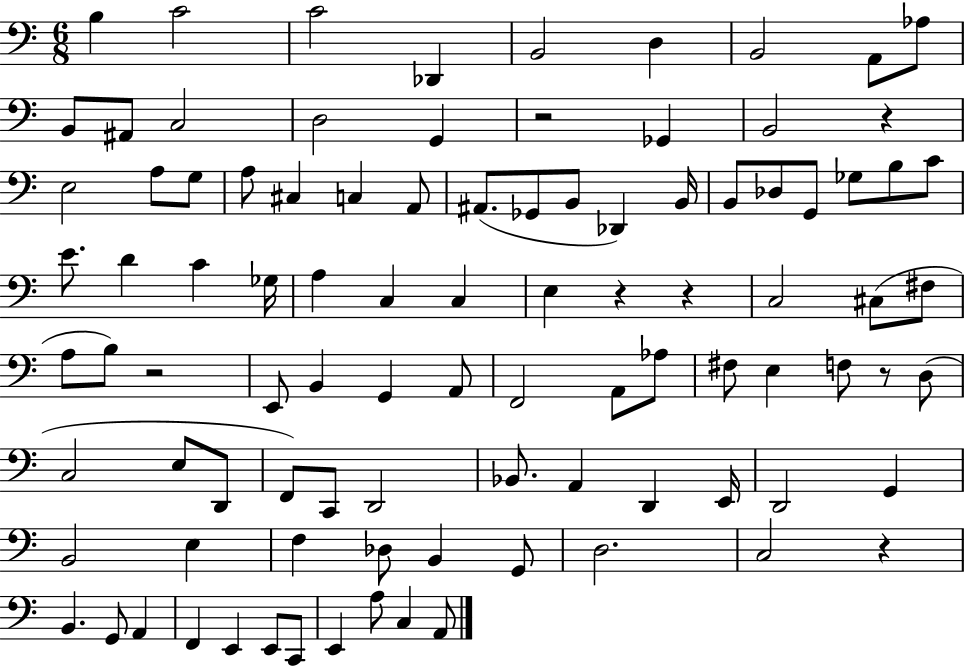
B3/q C4/h C4/h Db2/q B2/h D3/q B2/h A2/e Ab3/e B2/e A#2/e C3/h D3/h G2/q R/h Gb2/q B2/h R/q E3/h A3/e G3/e A3/e C#3/q C3/q A2/e A#2/e. Gb2/e B2/e Db2/q B2/s B2/e Db3/e G2/e Gb3/e B3/e C4/e E4/e. D4/q C4/q Gb3/s A3/q C3/q C3/q E3/q R/q R/q C3/h C#3/e F#3/e A3/e B3/e R/h E2/e B2/q G2/q A2/e F2/h A2/e Ab3/e F#3/e E3/q F3/e R/e D3/e C3/h E3/e D2/e F2/e C2/e D2/h Bb2/e. A2/q D2/q E2/s D2/h G2/q B2/h E3/q F3/q Db3/e B2/q G2/e D3/h. C3/h R/q B2/q. G2/e A2/q F2/q E2/q E2/e C2/e E2/q A3/e C3/q A2/e